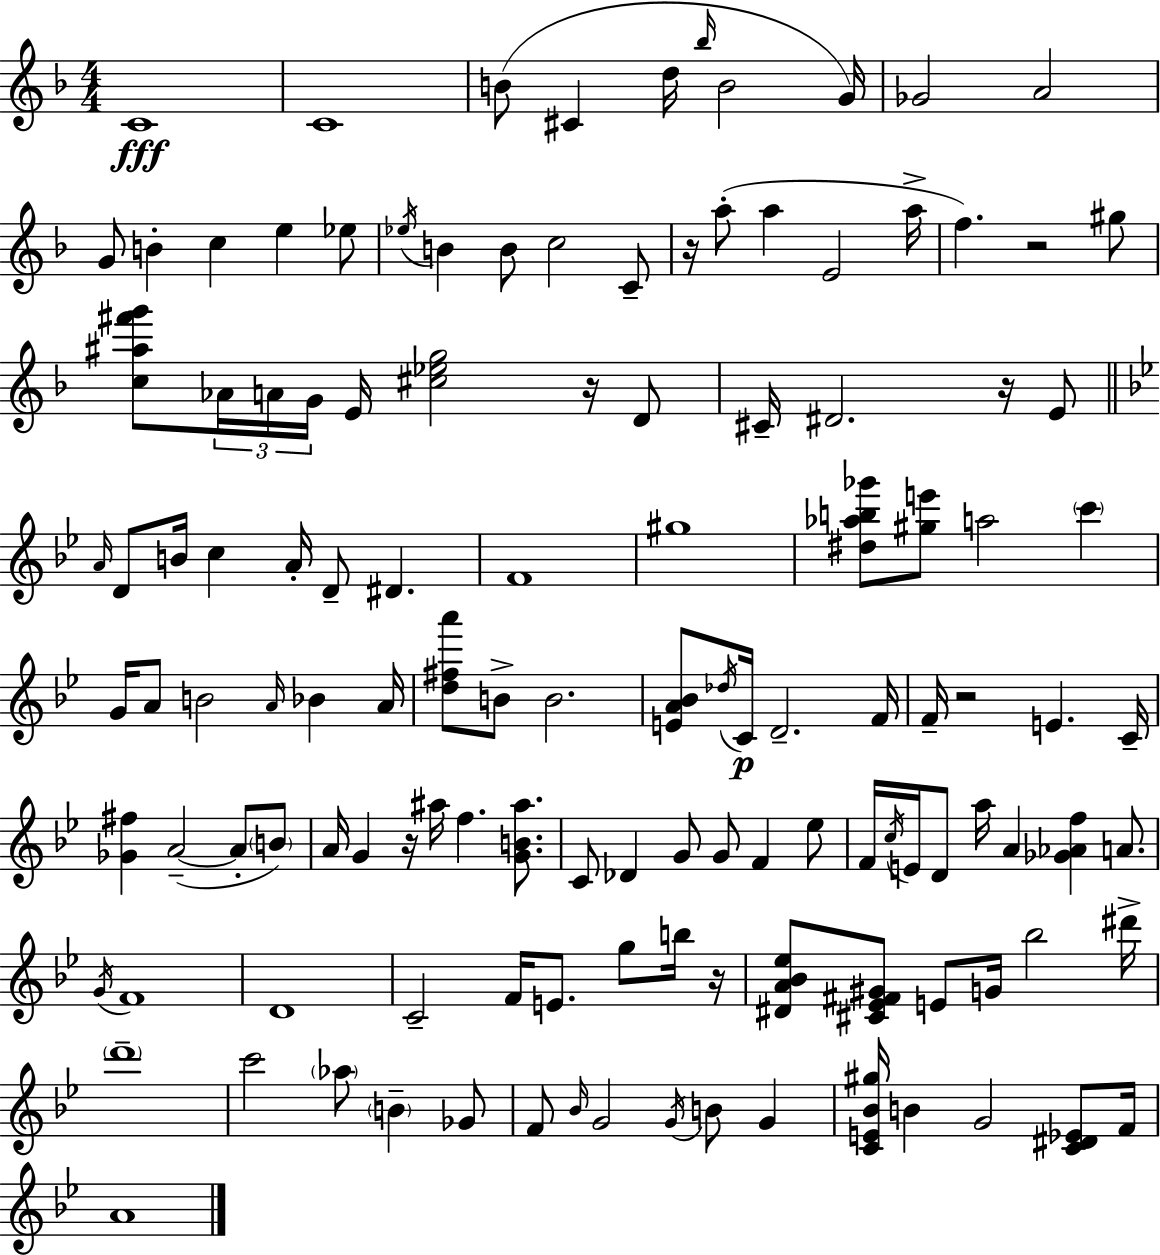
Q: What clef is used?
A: treble